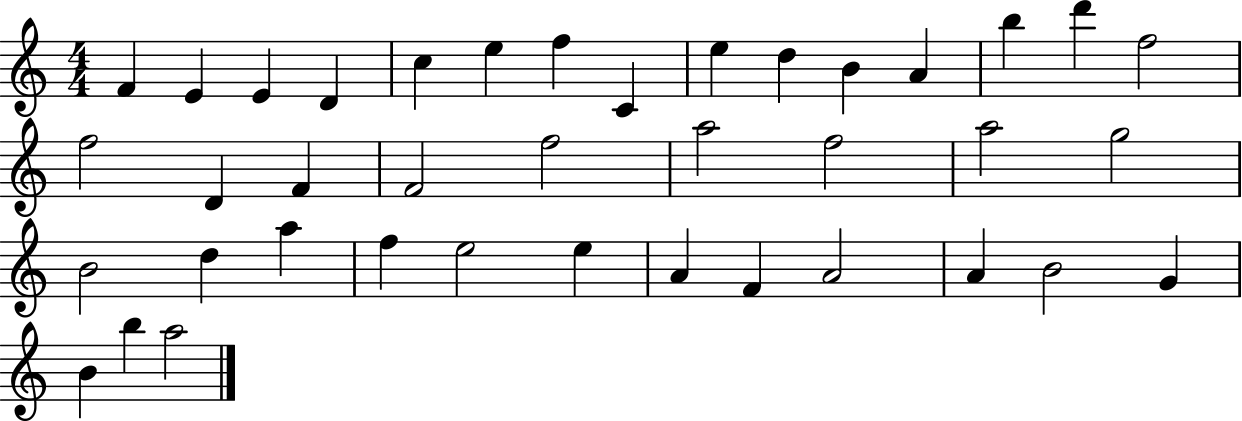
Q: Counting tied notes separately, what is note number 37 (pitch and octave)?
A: B4